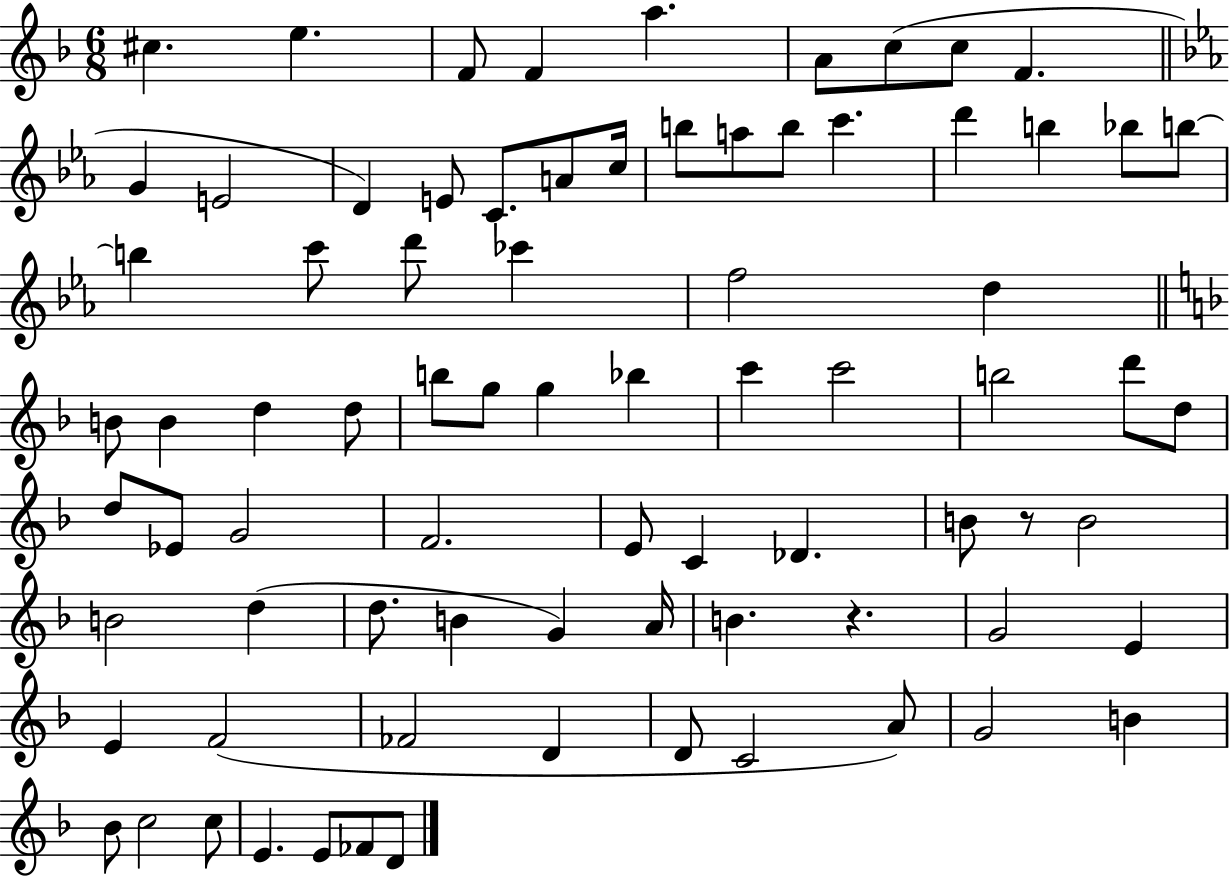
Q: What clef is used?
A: treble